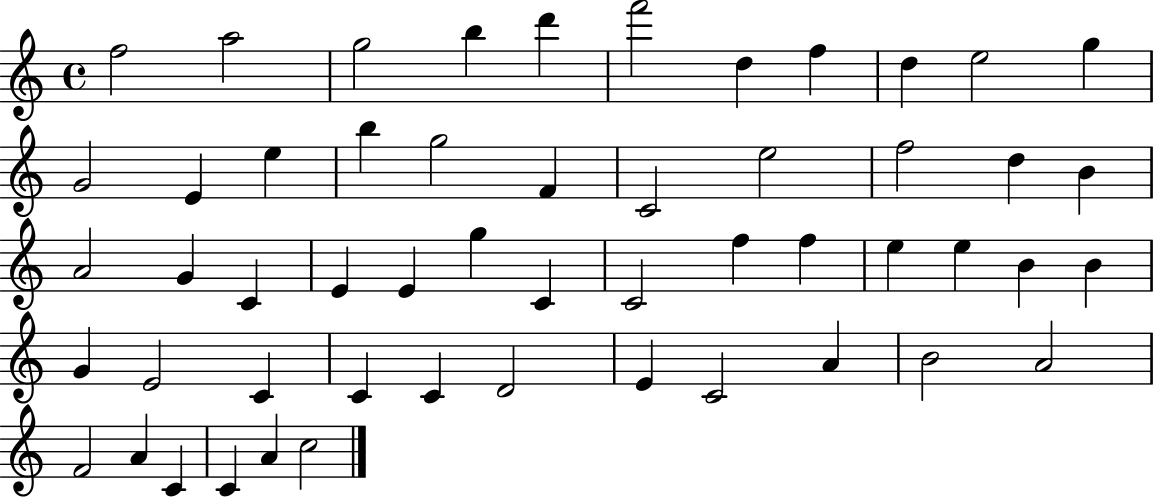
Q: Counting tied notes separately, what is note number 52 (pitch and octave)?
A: A4